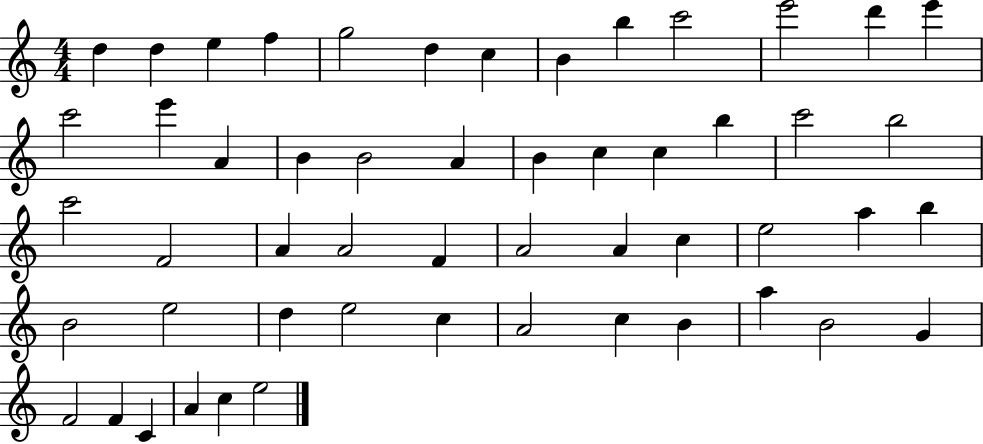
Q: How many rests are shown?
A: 0